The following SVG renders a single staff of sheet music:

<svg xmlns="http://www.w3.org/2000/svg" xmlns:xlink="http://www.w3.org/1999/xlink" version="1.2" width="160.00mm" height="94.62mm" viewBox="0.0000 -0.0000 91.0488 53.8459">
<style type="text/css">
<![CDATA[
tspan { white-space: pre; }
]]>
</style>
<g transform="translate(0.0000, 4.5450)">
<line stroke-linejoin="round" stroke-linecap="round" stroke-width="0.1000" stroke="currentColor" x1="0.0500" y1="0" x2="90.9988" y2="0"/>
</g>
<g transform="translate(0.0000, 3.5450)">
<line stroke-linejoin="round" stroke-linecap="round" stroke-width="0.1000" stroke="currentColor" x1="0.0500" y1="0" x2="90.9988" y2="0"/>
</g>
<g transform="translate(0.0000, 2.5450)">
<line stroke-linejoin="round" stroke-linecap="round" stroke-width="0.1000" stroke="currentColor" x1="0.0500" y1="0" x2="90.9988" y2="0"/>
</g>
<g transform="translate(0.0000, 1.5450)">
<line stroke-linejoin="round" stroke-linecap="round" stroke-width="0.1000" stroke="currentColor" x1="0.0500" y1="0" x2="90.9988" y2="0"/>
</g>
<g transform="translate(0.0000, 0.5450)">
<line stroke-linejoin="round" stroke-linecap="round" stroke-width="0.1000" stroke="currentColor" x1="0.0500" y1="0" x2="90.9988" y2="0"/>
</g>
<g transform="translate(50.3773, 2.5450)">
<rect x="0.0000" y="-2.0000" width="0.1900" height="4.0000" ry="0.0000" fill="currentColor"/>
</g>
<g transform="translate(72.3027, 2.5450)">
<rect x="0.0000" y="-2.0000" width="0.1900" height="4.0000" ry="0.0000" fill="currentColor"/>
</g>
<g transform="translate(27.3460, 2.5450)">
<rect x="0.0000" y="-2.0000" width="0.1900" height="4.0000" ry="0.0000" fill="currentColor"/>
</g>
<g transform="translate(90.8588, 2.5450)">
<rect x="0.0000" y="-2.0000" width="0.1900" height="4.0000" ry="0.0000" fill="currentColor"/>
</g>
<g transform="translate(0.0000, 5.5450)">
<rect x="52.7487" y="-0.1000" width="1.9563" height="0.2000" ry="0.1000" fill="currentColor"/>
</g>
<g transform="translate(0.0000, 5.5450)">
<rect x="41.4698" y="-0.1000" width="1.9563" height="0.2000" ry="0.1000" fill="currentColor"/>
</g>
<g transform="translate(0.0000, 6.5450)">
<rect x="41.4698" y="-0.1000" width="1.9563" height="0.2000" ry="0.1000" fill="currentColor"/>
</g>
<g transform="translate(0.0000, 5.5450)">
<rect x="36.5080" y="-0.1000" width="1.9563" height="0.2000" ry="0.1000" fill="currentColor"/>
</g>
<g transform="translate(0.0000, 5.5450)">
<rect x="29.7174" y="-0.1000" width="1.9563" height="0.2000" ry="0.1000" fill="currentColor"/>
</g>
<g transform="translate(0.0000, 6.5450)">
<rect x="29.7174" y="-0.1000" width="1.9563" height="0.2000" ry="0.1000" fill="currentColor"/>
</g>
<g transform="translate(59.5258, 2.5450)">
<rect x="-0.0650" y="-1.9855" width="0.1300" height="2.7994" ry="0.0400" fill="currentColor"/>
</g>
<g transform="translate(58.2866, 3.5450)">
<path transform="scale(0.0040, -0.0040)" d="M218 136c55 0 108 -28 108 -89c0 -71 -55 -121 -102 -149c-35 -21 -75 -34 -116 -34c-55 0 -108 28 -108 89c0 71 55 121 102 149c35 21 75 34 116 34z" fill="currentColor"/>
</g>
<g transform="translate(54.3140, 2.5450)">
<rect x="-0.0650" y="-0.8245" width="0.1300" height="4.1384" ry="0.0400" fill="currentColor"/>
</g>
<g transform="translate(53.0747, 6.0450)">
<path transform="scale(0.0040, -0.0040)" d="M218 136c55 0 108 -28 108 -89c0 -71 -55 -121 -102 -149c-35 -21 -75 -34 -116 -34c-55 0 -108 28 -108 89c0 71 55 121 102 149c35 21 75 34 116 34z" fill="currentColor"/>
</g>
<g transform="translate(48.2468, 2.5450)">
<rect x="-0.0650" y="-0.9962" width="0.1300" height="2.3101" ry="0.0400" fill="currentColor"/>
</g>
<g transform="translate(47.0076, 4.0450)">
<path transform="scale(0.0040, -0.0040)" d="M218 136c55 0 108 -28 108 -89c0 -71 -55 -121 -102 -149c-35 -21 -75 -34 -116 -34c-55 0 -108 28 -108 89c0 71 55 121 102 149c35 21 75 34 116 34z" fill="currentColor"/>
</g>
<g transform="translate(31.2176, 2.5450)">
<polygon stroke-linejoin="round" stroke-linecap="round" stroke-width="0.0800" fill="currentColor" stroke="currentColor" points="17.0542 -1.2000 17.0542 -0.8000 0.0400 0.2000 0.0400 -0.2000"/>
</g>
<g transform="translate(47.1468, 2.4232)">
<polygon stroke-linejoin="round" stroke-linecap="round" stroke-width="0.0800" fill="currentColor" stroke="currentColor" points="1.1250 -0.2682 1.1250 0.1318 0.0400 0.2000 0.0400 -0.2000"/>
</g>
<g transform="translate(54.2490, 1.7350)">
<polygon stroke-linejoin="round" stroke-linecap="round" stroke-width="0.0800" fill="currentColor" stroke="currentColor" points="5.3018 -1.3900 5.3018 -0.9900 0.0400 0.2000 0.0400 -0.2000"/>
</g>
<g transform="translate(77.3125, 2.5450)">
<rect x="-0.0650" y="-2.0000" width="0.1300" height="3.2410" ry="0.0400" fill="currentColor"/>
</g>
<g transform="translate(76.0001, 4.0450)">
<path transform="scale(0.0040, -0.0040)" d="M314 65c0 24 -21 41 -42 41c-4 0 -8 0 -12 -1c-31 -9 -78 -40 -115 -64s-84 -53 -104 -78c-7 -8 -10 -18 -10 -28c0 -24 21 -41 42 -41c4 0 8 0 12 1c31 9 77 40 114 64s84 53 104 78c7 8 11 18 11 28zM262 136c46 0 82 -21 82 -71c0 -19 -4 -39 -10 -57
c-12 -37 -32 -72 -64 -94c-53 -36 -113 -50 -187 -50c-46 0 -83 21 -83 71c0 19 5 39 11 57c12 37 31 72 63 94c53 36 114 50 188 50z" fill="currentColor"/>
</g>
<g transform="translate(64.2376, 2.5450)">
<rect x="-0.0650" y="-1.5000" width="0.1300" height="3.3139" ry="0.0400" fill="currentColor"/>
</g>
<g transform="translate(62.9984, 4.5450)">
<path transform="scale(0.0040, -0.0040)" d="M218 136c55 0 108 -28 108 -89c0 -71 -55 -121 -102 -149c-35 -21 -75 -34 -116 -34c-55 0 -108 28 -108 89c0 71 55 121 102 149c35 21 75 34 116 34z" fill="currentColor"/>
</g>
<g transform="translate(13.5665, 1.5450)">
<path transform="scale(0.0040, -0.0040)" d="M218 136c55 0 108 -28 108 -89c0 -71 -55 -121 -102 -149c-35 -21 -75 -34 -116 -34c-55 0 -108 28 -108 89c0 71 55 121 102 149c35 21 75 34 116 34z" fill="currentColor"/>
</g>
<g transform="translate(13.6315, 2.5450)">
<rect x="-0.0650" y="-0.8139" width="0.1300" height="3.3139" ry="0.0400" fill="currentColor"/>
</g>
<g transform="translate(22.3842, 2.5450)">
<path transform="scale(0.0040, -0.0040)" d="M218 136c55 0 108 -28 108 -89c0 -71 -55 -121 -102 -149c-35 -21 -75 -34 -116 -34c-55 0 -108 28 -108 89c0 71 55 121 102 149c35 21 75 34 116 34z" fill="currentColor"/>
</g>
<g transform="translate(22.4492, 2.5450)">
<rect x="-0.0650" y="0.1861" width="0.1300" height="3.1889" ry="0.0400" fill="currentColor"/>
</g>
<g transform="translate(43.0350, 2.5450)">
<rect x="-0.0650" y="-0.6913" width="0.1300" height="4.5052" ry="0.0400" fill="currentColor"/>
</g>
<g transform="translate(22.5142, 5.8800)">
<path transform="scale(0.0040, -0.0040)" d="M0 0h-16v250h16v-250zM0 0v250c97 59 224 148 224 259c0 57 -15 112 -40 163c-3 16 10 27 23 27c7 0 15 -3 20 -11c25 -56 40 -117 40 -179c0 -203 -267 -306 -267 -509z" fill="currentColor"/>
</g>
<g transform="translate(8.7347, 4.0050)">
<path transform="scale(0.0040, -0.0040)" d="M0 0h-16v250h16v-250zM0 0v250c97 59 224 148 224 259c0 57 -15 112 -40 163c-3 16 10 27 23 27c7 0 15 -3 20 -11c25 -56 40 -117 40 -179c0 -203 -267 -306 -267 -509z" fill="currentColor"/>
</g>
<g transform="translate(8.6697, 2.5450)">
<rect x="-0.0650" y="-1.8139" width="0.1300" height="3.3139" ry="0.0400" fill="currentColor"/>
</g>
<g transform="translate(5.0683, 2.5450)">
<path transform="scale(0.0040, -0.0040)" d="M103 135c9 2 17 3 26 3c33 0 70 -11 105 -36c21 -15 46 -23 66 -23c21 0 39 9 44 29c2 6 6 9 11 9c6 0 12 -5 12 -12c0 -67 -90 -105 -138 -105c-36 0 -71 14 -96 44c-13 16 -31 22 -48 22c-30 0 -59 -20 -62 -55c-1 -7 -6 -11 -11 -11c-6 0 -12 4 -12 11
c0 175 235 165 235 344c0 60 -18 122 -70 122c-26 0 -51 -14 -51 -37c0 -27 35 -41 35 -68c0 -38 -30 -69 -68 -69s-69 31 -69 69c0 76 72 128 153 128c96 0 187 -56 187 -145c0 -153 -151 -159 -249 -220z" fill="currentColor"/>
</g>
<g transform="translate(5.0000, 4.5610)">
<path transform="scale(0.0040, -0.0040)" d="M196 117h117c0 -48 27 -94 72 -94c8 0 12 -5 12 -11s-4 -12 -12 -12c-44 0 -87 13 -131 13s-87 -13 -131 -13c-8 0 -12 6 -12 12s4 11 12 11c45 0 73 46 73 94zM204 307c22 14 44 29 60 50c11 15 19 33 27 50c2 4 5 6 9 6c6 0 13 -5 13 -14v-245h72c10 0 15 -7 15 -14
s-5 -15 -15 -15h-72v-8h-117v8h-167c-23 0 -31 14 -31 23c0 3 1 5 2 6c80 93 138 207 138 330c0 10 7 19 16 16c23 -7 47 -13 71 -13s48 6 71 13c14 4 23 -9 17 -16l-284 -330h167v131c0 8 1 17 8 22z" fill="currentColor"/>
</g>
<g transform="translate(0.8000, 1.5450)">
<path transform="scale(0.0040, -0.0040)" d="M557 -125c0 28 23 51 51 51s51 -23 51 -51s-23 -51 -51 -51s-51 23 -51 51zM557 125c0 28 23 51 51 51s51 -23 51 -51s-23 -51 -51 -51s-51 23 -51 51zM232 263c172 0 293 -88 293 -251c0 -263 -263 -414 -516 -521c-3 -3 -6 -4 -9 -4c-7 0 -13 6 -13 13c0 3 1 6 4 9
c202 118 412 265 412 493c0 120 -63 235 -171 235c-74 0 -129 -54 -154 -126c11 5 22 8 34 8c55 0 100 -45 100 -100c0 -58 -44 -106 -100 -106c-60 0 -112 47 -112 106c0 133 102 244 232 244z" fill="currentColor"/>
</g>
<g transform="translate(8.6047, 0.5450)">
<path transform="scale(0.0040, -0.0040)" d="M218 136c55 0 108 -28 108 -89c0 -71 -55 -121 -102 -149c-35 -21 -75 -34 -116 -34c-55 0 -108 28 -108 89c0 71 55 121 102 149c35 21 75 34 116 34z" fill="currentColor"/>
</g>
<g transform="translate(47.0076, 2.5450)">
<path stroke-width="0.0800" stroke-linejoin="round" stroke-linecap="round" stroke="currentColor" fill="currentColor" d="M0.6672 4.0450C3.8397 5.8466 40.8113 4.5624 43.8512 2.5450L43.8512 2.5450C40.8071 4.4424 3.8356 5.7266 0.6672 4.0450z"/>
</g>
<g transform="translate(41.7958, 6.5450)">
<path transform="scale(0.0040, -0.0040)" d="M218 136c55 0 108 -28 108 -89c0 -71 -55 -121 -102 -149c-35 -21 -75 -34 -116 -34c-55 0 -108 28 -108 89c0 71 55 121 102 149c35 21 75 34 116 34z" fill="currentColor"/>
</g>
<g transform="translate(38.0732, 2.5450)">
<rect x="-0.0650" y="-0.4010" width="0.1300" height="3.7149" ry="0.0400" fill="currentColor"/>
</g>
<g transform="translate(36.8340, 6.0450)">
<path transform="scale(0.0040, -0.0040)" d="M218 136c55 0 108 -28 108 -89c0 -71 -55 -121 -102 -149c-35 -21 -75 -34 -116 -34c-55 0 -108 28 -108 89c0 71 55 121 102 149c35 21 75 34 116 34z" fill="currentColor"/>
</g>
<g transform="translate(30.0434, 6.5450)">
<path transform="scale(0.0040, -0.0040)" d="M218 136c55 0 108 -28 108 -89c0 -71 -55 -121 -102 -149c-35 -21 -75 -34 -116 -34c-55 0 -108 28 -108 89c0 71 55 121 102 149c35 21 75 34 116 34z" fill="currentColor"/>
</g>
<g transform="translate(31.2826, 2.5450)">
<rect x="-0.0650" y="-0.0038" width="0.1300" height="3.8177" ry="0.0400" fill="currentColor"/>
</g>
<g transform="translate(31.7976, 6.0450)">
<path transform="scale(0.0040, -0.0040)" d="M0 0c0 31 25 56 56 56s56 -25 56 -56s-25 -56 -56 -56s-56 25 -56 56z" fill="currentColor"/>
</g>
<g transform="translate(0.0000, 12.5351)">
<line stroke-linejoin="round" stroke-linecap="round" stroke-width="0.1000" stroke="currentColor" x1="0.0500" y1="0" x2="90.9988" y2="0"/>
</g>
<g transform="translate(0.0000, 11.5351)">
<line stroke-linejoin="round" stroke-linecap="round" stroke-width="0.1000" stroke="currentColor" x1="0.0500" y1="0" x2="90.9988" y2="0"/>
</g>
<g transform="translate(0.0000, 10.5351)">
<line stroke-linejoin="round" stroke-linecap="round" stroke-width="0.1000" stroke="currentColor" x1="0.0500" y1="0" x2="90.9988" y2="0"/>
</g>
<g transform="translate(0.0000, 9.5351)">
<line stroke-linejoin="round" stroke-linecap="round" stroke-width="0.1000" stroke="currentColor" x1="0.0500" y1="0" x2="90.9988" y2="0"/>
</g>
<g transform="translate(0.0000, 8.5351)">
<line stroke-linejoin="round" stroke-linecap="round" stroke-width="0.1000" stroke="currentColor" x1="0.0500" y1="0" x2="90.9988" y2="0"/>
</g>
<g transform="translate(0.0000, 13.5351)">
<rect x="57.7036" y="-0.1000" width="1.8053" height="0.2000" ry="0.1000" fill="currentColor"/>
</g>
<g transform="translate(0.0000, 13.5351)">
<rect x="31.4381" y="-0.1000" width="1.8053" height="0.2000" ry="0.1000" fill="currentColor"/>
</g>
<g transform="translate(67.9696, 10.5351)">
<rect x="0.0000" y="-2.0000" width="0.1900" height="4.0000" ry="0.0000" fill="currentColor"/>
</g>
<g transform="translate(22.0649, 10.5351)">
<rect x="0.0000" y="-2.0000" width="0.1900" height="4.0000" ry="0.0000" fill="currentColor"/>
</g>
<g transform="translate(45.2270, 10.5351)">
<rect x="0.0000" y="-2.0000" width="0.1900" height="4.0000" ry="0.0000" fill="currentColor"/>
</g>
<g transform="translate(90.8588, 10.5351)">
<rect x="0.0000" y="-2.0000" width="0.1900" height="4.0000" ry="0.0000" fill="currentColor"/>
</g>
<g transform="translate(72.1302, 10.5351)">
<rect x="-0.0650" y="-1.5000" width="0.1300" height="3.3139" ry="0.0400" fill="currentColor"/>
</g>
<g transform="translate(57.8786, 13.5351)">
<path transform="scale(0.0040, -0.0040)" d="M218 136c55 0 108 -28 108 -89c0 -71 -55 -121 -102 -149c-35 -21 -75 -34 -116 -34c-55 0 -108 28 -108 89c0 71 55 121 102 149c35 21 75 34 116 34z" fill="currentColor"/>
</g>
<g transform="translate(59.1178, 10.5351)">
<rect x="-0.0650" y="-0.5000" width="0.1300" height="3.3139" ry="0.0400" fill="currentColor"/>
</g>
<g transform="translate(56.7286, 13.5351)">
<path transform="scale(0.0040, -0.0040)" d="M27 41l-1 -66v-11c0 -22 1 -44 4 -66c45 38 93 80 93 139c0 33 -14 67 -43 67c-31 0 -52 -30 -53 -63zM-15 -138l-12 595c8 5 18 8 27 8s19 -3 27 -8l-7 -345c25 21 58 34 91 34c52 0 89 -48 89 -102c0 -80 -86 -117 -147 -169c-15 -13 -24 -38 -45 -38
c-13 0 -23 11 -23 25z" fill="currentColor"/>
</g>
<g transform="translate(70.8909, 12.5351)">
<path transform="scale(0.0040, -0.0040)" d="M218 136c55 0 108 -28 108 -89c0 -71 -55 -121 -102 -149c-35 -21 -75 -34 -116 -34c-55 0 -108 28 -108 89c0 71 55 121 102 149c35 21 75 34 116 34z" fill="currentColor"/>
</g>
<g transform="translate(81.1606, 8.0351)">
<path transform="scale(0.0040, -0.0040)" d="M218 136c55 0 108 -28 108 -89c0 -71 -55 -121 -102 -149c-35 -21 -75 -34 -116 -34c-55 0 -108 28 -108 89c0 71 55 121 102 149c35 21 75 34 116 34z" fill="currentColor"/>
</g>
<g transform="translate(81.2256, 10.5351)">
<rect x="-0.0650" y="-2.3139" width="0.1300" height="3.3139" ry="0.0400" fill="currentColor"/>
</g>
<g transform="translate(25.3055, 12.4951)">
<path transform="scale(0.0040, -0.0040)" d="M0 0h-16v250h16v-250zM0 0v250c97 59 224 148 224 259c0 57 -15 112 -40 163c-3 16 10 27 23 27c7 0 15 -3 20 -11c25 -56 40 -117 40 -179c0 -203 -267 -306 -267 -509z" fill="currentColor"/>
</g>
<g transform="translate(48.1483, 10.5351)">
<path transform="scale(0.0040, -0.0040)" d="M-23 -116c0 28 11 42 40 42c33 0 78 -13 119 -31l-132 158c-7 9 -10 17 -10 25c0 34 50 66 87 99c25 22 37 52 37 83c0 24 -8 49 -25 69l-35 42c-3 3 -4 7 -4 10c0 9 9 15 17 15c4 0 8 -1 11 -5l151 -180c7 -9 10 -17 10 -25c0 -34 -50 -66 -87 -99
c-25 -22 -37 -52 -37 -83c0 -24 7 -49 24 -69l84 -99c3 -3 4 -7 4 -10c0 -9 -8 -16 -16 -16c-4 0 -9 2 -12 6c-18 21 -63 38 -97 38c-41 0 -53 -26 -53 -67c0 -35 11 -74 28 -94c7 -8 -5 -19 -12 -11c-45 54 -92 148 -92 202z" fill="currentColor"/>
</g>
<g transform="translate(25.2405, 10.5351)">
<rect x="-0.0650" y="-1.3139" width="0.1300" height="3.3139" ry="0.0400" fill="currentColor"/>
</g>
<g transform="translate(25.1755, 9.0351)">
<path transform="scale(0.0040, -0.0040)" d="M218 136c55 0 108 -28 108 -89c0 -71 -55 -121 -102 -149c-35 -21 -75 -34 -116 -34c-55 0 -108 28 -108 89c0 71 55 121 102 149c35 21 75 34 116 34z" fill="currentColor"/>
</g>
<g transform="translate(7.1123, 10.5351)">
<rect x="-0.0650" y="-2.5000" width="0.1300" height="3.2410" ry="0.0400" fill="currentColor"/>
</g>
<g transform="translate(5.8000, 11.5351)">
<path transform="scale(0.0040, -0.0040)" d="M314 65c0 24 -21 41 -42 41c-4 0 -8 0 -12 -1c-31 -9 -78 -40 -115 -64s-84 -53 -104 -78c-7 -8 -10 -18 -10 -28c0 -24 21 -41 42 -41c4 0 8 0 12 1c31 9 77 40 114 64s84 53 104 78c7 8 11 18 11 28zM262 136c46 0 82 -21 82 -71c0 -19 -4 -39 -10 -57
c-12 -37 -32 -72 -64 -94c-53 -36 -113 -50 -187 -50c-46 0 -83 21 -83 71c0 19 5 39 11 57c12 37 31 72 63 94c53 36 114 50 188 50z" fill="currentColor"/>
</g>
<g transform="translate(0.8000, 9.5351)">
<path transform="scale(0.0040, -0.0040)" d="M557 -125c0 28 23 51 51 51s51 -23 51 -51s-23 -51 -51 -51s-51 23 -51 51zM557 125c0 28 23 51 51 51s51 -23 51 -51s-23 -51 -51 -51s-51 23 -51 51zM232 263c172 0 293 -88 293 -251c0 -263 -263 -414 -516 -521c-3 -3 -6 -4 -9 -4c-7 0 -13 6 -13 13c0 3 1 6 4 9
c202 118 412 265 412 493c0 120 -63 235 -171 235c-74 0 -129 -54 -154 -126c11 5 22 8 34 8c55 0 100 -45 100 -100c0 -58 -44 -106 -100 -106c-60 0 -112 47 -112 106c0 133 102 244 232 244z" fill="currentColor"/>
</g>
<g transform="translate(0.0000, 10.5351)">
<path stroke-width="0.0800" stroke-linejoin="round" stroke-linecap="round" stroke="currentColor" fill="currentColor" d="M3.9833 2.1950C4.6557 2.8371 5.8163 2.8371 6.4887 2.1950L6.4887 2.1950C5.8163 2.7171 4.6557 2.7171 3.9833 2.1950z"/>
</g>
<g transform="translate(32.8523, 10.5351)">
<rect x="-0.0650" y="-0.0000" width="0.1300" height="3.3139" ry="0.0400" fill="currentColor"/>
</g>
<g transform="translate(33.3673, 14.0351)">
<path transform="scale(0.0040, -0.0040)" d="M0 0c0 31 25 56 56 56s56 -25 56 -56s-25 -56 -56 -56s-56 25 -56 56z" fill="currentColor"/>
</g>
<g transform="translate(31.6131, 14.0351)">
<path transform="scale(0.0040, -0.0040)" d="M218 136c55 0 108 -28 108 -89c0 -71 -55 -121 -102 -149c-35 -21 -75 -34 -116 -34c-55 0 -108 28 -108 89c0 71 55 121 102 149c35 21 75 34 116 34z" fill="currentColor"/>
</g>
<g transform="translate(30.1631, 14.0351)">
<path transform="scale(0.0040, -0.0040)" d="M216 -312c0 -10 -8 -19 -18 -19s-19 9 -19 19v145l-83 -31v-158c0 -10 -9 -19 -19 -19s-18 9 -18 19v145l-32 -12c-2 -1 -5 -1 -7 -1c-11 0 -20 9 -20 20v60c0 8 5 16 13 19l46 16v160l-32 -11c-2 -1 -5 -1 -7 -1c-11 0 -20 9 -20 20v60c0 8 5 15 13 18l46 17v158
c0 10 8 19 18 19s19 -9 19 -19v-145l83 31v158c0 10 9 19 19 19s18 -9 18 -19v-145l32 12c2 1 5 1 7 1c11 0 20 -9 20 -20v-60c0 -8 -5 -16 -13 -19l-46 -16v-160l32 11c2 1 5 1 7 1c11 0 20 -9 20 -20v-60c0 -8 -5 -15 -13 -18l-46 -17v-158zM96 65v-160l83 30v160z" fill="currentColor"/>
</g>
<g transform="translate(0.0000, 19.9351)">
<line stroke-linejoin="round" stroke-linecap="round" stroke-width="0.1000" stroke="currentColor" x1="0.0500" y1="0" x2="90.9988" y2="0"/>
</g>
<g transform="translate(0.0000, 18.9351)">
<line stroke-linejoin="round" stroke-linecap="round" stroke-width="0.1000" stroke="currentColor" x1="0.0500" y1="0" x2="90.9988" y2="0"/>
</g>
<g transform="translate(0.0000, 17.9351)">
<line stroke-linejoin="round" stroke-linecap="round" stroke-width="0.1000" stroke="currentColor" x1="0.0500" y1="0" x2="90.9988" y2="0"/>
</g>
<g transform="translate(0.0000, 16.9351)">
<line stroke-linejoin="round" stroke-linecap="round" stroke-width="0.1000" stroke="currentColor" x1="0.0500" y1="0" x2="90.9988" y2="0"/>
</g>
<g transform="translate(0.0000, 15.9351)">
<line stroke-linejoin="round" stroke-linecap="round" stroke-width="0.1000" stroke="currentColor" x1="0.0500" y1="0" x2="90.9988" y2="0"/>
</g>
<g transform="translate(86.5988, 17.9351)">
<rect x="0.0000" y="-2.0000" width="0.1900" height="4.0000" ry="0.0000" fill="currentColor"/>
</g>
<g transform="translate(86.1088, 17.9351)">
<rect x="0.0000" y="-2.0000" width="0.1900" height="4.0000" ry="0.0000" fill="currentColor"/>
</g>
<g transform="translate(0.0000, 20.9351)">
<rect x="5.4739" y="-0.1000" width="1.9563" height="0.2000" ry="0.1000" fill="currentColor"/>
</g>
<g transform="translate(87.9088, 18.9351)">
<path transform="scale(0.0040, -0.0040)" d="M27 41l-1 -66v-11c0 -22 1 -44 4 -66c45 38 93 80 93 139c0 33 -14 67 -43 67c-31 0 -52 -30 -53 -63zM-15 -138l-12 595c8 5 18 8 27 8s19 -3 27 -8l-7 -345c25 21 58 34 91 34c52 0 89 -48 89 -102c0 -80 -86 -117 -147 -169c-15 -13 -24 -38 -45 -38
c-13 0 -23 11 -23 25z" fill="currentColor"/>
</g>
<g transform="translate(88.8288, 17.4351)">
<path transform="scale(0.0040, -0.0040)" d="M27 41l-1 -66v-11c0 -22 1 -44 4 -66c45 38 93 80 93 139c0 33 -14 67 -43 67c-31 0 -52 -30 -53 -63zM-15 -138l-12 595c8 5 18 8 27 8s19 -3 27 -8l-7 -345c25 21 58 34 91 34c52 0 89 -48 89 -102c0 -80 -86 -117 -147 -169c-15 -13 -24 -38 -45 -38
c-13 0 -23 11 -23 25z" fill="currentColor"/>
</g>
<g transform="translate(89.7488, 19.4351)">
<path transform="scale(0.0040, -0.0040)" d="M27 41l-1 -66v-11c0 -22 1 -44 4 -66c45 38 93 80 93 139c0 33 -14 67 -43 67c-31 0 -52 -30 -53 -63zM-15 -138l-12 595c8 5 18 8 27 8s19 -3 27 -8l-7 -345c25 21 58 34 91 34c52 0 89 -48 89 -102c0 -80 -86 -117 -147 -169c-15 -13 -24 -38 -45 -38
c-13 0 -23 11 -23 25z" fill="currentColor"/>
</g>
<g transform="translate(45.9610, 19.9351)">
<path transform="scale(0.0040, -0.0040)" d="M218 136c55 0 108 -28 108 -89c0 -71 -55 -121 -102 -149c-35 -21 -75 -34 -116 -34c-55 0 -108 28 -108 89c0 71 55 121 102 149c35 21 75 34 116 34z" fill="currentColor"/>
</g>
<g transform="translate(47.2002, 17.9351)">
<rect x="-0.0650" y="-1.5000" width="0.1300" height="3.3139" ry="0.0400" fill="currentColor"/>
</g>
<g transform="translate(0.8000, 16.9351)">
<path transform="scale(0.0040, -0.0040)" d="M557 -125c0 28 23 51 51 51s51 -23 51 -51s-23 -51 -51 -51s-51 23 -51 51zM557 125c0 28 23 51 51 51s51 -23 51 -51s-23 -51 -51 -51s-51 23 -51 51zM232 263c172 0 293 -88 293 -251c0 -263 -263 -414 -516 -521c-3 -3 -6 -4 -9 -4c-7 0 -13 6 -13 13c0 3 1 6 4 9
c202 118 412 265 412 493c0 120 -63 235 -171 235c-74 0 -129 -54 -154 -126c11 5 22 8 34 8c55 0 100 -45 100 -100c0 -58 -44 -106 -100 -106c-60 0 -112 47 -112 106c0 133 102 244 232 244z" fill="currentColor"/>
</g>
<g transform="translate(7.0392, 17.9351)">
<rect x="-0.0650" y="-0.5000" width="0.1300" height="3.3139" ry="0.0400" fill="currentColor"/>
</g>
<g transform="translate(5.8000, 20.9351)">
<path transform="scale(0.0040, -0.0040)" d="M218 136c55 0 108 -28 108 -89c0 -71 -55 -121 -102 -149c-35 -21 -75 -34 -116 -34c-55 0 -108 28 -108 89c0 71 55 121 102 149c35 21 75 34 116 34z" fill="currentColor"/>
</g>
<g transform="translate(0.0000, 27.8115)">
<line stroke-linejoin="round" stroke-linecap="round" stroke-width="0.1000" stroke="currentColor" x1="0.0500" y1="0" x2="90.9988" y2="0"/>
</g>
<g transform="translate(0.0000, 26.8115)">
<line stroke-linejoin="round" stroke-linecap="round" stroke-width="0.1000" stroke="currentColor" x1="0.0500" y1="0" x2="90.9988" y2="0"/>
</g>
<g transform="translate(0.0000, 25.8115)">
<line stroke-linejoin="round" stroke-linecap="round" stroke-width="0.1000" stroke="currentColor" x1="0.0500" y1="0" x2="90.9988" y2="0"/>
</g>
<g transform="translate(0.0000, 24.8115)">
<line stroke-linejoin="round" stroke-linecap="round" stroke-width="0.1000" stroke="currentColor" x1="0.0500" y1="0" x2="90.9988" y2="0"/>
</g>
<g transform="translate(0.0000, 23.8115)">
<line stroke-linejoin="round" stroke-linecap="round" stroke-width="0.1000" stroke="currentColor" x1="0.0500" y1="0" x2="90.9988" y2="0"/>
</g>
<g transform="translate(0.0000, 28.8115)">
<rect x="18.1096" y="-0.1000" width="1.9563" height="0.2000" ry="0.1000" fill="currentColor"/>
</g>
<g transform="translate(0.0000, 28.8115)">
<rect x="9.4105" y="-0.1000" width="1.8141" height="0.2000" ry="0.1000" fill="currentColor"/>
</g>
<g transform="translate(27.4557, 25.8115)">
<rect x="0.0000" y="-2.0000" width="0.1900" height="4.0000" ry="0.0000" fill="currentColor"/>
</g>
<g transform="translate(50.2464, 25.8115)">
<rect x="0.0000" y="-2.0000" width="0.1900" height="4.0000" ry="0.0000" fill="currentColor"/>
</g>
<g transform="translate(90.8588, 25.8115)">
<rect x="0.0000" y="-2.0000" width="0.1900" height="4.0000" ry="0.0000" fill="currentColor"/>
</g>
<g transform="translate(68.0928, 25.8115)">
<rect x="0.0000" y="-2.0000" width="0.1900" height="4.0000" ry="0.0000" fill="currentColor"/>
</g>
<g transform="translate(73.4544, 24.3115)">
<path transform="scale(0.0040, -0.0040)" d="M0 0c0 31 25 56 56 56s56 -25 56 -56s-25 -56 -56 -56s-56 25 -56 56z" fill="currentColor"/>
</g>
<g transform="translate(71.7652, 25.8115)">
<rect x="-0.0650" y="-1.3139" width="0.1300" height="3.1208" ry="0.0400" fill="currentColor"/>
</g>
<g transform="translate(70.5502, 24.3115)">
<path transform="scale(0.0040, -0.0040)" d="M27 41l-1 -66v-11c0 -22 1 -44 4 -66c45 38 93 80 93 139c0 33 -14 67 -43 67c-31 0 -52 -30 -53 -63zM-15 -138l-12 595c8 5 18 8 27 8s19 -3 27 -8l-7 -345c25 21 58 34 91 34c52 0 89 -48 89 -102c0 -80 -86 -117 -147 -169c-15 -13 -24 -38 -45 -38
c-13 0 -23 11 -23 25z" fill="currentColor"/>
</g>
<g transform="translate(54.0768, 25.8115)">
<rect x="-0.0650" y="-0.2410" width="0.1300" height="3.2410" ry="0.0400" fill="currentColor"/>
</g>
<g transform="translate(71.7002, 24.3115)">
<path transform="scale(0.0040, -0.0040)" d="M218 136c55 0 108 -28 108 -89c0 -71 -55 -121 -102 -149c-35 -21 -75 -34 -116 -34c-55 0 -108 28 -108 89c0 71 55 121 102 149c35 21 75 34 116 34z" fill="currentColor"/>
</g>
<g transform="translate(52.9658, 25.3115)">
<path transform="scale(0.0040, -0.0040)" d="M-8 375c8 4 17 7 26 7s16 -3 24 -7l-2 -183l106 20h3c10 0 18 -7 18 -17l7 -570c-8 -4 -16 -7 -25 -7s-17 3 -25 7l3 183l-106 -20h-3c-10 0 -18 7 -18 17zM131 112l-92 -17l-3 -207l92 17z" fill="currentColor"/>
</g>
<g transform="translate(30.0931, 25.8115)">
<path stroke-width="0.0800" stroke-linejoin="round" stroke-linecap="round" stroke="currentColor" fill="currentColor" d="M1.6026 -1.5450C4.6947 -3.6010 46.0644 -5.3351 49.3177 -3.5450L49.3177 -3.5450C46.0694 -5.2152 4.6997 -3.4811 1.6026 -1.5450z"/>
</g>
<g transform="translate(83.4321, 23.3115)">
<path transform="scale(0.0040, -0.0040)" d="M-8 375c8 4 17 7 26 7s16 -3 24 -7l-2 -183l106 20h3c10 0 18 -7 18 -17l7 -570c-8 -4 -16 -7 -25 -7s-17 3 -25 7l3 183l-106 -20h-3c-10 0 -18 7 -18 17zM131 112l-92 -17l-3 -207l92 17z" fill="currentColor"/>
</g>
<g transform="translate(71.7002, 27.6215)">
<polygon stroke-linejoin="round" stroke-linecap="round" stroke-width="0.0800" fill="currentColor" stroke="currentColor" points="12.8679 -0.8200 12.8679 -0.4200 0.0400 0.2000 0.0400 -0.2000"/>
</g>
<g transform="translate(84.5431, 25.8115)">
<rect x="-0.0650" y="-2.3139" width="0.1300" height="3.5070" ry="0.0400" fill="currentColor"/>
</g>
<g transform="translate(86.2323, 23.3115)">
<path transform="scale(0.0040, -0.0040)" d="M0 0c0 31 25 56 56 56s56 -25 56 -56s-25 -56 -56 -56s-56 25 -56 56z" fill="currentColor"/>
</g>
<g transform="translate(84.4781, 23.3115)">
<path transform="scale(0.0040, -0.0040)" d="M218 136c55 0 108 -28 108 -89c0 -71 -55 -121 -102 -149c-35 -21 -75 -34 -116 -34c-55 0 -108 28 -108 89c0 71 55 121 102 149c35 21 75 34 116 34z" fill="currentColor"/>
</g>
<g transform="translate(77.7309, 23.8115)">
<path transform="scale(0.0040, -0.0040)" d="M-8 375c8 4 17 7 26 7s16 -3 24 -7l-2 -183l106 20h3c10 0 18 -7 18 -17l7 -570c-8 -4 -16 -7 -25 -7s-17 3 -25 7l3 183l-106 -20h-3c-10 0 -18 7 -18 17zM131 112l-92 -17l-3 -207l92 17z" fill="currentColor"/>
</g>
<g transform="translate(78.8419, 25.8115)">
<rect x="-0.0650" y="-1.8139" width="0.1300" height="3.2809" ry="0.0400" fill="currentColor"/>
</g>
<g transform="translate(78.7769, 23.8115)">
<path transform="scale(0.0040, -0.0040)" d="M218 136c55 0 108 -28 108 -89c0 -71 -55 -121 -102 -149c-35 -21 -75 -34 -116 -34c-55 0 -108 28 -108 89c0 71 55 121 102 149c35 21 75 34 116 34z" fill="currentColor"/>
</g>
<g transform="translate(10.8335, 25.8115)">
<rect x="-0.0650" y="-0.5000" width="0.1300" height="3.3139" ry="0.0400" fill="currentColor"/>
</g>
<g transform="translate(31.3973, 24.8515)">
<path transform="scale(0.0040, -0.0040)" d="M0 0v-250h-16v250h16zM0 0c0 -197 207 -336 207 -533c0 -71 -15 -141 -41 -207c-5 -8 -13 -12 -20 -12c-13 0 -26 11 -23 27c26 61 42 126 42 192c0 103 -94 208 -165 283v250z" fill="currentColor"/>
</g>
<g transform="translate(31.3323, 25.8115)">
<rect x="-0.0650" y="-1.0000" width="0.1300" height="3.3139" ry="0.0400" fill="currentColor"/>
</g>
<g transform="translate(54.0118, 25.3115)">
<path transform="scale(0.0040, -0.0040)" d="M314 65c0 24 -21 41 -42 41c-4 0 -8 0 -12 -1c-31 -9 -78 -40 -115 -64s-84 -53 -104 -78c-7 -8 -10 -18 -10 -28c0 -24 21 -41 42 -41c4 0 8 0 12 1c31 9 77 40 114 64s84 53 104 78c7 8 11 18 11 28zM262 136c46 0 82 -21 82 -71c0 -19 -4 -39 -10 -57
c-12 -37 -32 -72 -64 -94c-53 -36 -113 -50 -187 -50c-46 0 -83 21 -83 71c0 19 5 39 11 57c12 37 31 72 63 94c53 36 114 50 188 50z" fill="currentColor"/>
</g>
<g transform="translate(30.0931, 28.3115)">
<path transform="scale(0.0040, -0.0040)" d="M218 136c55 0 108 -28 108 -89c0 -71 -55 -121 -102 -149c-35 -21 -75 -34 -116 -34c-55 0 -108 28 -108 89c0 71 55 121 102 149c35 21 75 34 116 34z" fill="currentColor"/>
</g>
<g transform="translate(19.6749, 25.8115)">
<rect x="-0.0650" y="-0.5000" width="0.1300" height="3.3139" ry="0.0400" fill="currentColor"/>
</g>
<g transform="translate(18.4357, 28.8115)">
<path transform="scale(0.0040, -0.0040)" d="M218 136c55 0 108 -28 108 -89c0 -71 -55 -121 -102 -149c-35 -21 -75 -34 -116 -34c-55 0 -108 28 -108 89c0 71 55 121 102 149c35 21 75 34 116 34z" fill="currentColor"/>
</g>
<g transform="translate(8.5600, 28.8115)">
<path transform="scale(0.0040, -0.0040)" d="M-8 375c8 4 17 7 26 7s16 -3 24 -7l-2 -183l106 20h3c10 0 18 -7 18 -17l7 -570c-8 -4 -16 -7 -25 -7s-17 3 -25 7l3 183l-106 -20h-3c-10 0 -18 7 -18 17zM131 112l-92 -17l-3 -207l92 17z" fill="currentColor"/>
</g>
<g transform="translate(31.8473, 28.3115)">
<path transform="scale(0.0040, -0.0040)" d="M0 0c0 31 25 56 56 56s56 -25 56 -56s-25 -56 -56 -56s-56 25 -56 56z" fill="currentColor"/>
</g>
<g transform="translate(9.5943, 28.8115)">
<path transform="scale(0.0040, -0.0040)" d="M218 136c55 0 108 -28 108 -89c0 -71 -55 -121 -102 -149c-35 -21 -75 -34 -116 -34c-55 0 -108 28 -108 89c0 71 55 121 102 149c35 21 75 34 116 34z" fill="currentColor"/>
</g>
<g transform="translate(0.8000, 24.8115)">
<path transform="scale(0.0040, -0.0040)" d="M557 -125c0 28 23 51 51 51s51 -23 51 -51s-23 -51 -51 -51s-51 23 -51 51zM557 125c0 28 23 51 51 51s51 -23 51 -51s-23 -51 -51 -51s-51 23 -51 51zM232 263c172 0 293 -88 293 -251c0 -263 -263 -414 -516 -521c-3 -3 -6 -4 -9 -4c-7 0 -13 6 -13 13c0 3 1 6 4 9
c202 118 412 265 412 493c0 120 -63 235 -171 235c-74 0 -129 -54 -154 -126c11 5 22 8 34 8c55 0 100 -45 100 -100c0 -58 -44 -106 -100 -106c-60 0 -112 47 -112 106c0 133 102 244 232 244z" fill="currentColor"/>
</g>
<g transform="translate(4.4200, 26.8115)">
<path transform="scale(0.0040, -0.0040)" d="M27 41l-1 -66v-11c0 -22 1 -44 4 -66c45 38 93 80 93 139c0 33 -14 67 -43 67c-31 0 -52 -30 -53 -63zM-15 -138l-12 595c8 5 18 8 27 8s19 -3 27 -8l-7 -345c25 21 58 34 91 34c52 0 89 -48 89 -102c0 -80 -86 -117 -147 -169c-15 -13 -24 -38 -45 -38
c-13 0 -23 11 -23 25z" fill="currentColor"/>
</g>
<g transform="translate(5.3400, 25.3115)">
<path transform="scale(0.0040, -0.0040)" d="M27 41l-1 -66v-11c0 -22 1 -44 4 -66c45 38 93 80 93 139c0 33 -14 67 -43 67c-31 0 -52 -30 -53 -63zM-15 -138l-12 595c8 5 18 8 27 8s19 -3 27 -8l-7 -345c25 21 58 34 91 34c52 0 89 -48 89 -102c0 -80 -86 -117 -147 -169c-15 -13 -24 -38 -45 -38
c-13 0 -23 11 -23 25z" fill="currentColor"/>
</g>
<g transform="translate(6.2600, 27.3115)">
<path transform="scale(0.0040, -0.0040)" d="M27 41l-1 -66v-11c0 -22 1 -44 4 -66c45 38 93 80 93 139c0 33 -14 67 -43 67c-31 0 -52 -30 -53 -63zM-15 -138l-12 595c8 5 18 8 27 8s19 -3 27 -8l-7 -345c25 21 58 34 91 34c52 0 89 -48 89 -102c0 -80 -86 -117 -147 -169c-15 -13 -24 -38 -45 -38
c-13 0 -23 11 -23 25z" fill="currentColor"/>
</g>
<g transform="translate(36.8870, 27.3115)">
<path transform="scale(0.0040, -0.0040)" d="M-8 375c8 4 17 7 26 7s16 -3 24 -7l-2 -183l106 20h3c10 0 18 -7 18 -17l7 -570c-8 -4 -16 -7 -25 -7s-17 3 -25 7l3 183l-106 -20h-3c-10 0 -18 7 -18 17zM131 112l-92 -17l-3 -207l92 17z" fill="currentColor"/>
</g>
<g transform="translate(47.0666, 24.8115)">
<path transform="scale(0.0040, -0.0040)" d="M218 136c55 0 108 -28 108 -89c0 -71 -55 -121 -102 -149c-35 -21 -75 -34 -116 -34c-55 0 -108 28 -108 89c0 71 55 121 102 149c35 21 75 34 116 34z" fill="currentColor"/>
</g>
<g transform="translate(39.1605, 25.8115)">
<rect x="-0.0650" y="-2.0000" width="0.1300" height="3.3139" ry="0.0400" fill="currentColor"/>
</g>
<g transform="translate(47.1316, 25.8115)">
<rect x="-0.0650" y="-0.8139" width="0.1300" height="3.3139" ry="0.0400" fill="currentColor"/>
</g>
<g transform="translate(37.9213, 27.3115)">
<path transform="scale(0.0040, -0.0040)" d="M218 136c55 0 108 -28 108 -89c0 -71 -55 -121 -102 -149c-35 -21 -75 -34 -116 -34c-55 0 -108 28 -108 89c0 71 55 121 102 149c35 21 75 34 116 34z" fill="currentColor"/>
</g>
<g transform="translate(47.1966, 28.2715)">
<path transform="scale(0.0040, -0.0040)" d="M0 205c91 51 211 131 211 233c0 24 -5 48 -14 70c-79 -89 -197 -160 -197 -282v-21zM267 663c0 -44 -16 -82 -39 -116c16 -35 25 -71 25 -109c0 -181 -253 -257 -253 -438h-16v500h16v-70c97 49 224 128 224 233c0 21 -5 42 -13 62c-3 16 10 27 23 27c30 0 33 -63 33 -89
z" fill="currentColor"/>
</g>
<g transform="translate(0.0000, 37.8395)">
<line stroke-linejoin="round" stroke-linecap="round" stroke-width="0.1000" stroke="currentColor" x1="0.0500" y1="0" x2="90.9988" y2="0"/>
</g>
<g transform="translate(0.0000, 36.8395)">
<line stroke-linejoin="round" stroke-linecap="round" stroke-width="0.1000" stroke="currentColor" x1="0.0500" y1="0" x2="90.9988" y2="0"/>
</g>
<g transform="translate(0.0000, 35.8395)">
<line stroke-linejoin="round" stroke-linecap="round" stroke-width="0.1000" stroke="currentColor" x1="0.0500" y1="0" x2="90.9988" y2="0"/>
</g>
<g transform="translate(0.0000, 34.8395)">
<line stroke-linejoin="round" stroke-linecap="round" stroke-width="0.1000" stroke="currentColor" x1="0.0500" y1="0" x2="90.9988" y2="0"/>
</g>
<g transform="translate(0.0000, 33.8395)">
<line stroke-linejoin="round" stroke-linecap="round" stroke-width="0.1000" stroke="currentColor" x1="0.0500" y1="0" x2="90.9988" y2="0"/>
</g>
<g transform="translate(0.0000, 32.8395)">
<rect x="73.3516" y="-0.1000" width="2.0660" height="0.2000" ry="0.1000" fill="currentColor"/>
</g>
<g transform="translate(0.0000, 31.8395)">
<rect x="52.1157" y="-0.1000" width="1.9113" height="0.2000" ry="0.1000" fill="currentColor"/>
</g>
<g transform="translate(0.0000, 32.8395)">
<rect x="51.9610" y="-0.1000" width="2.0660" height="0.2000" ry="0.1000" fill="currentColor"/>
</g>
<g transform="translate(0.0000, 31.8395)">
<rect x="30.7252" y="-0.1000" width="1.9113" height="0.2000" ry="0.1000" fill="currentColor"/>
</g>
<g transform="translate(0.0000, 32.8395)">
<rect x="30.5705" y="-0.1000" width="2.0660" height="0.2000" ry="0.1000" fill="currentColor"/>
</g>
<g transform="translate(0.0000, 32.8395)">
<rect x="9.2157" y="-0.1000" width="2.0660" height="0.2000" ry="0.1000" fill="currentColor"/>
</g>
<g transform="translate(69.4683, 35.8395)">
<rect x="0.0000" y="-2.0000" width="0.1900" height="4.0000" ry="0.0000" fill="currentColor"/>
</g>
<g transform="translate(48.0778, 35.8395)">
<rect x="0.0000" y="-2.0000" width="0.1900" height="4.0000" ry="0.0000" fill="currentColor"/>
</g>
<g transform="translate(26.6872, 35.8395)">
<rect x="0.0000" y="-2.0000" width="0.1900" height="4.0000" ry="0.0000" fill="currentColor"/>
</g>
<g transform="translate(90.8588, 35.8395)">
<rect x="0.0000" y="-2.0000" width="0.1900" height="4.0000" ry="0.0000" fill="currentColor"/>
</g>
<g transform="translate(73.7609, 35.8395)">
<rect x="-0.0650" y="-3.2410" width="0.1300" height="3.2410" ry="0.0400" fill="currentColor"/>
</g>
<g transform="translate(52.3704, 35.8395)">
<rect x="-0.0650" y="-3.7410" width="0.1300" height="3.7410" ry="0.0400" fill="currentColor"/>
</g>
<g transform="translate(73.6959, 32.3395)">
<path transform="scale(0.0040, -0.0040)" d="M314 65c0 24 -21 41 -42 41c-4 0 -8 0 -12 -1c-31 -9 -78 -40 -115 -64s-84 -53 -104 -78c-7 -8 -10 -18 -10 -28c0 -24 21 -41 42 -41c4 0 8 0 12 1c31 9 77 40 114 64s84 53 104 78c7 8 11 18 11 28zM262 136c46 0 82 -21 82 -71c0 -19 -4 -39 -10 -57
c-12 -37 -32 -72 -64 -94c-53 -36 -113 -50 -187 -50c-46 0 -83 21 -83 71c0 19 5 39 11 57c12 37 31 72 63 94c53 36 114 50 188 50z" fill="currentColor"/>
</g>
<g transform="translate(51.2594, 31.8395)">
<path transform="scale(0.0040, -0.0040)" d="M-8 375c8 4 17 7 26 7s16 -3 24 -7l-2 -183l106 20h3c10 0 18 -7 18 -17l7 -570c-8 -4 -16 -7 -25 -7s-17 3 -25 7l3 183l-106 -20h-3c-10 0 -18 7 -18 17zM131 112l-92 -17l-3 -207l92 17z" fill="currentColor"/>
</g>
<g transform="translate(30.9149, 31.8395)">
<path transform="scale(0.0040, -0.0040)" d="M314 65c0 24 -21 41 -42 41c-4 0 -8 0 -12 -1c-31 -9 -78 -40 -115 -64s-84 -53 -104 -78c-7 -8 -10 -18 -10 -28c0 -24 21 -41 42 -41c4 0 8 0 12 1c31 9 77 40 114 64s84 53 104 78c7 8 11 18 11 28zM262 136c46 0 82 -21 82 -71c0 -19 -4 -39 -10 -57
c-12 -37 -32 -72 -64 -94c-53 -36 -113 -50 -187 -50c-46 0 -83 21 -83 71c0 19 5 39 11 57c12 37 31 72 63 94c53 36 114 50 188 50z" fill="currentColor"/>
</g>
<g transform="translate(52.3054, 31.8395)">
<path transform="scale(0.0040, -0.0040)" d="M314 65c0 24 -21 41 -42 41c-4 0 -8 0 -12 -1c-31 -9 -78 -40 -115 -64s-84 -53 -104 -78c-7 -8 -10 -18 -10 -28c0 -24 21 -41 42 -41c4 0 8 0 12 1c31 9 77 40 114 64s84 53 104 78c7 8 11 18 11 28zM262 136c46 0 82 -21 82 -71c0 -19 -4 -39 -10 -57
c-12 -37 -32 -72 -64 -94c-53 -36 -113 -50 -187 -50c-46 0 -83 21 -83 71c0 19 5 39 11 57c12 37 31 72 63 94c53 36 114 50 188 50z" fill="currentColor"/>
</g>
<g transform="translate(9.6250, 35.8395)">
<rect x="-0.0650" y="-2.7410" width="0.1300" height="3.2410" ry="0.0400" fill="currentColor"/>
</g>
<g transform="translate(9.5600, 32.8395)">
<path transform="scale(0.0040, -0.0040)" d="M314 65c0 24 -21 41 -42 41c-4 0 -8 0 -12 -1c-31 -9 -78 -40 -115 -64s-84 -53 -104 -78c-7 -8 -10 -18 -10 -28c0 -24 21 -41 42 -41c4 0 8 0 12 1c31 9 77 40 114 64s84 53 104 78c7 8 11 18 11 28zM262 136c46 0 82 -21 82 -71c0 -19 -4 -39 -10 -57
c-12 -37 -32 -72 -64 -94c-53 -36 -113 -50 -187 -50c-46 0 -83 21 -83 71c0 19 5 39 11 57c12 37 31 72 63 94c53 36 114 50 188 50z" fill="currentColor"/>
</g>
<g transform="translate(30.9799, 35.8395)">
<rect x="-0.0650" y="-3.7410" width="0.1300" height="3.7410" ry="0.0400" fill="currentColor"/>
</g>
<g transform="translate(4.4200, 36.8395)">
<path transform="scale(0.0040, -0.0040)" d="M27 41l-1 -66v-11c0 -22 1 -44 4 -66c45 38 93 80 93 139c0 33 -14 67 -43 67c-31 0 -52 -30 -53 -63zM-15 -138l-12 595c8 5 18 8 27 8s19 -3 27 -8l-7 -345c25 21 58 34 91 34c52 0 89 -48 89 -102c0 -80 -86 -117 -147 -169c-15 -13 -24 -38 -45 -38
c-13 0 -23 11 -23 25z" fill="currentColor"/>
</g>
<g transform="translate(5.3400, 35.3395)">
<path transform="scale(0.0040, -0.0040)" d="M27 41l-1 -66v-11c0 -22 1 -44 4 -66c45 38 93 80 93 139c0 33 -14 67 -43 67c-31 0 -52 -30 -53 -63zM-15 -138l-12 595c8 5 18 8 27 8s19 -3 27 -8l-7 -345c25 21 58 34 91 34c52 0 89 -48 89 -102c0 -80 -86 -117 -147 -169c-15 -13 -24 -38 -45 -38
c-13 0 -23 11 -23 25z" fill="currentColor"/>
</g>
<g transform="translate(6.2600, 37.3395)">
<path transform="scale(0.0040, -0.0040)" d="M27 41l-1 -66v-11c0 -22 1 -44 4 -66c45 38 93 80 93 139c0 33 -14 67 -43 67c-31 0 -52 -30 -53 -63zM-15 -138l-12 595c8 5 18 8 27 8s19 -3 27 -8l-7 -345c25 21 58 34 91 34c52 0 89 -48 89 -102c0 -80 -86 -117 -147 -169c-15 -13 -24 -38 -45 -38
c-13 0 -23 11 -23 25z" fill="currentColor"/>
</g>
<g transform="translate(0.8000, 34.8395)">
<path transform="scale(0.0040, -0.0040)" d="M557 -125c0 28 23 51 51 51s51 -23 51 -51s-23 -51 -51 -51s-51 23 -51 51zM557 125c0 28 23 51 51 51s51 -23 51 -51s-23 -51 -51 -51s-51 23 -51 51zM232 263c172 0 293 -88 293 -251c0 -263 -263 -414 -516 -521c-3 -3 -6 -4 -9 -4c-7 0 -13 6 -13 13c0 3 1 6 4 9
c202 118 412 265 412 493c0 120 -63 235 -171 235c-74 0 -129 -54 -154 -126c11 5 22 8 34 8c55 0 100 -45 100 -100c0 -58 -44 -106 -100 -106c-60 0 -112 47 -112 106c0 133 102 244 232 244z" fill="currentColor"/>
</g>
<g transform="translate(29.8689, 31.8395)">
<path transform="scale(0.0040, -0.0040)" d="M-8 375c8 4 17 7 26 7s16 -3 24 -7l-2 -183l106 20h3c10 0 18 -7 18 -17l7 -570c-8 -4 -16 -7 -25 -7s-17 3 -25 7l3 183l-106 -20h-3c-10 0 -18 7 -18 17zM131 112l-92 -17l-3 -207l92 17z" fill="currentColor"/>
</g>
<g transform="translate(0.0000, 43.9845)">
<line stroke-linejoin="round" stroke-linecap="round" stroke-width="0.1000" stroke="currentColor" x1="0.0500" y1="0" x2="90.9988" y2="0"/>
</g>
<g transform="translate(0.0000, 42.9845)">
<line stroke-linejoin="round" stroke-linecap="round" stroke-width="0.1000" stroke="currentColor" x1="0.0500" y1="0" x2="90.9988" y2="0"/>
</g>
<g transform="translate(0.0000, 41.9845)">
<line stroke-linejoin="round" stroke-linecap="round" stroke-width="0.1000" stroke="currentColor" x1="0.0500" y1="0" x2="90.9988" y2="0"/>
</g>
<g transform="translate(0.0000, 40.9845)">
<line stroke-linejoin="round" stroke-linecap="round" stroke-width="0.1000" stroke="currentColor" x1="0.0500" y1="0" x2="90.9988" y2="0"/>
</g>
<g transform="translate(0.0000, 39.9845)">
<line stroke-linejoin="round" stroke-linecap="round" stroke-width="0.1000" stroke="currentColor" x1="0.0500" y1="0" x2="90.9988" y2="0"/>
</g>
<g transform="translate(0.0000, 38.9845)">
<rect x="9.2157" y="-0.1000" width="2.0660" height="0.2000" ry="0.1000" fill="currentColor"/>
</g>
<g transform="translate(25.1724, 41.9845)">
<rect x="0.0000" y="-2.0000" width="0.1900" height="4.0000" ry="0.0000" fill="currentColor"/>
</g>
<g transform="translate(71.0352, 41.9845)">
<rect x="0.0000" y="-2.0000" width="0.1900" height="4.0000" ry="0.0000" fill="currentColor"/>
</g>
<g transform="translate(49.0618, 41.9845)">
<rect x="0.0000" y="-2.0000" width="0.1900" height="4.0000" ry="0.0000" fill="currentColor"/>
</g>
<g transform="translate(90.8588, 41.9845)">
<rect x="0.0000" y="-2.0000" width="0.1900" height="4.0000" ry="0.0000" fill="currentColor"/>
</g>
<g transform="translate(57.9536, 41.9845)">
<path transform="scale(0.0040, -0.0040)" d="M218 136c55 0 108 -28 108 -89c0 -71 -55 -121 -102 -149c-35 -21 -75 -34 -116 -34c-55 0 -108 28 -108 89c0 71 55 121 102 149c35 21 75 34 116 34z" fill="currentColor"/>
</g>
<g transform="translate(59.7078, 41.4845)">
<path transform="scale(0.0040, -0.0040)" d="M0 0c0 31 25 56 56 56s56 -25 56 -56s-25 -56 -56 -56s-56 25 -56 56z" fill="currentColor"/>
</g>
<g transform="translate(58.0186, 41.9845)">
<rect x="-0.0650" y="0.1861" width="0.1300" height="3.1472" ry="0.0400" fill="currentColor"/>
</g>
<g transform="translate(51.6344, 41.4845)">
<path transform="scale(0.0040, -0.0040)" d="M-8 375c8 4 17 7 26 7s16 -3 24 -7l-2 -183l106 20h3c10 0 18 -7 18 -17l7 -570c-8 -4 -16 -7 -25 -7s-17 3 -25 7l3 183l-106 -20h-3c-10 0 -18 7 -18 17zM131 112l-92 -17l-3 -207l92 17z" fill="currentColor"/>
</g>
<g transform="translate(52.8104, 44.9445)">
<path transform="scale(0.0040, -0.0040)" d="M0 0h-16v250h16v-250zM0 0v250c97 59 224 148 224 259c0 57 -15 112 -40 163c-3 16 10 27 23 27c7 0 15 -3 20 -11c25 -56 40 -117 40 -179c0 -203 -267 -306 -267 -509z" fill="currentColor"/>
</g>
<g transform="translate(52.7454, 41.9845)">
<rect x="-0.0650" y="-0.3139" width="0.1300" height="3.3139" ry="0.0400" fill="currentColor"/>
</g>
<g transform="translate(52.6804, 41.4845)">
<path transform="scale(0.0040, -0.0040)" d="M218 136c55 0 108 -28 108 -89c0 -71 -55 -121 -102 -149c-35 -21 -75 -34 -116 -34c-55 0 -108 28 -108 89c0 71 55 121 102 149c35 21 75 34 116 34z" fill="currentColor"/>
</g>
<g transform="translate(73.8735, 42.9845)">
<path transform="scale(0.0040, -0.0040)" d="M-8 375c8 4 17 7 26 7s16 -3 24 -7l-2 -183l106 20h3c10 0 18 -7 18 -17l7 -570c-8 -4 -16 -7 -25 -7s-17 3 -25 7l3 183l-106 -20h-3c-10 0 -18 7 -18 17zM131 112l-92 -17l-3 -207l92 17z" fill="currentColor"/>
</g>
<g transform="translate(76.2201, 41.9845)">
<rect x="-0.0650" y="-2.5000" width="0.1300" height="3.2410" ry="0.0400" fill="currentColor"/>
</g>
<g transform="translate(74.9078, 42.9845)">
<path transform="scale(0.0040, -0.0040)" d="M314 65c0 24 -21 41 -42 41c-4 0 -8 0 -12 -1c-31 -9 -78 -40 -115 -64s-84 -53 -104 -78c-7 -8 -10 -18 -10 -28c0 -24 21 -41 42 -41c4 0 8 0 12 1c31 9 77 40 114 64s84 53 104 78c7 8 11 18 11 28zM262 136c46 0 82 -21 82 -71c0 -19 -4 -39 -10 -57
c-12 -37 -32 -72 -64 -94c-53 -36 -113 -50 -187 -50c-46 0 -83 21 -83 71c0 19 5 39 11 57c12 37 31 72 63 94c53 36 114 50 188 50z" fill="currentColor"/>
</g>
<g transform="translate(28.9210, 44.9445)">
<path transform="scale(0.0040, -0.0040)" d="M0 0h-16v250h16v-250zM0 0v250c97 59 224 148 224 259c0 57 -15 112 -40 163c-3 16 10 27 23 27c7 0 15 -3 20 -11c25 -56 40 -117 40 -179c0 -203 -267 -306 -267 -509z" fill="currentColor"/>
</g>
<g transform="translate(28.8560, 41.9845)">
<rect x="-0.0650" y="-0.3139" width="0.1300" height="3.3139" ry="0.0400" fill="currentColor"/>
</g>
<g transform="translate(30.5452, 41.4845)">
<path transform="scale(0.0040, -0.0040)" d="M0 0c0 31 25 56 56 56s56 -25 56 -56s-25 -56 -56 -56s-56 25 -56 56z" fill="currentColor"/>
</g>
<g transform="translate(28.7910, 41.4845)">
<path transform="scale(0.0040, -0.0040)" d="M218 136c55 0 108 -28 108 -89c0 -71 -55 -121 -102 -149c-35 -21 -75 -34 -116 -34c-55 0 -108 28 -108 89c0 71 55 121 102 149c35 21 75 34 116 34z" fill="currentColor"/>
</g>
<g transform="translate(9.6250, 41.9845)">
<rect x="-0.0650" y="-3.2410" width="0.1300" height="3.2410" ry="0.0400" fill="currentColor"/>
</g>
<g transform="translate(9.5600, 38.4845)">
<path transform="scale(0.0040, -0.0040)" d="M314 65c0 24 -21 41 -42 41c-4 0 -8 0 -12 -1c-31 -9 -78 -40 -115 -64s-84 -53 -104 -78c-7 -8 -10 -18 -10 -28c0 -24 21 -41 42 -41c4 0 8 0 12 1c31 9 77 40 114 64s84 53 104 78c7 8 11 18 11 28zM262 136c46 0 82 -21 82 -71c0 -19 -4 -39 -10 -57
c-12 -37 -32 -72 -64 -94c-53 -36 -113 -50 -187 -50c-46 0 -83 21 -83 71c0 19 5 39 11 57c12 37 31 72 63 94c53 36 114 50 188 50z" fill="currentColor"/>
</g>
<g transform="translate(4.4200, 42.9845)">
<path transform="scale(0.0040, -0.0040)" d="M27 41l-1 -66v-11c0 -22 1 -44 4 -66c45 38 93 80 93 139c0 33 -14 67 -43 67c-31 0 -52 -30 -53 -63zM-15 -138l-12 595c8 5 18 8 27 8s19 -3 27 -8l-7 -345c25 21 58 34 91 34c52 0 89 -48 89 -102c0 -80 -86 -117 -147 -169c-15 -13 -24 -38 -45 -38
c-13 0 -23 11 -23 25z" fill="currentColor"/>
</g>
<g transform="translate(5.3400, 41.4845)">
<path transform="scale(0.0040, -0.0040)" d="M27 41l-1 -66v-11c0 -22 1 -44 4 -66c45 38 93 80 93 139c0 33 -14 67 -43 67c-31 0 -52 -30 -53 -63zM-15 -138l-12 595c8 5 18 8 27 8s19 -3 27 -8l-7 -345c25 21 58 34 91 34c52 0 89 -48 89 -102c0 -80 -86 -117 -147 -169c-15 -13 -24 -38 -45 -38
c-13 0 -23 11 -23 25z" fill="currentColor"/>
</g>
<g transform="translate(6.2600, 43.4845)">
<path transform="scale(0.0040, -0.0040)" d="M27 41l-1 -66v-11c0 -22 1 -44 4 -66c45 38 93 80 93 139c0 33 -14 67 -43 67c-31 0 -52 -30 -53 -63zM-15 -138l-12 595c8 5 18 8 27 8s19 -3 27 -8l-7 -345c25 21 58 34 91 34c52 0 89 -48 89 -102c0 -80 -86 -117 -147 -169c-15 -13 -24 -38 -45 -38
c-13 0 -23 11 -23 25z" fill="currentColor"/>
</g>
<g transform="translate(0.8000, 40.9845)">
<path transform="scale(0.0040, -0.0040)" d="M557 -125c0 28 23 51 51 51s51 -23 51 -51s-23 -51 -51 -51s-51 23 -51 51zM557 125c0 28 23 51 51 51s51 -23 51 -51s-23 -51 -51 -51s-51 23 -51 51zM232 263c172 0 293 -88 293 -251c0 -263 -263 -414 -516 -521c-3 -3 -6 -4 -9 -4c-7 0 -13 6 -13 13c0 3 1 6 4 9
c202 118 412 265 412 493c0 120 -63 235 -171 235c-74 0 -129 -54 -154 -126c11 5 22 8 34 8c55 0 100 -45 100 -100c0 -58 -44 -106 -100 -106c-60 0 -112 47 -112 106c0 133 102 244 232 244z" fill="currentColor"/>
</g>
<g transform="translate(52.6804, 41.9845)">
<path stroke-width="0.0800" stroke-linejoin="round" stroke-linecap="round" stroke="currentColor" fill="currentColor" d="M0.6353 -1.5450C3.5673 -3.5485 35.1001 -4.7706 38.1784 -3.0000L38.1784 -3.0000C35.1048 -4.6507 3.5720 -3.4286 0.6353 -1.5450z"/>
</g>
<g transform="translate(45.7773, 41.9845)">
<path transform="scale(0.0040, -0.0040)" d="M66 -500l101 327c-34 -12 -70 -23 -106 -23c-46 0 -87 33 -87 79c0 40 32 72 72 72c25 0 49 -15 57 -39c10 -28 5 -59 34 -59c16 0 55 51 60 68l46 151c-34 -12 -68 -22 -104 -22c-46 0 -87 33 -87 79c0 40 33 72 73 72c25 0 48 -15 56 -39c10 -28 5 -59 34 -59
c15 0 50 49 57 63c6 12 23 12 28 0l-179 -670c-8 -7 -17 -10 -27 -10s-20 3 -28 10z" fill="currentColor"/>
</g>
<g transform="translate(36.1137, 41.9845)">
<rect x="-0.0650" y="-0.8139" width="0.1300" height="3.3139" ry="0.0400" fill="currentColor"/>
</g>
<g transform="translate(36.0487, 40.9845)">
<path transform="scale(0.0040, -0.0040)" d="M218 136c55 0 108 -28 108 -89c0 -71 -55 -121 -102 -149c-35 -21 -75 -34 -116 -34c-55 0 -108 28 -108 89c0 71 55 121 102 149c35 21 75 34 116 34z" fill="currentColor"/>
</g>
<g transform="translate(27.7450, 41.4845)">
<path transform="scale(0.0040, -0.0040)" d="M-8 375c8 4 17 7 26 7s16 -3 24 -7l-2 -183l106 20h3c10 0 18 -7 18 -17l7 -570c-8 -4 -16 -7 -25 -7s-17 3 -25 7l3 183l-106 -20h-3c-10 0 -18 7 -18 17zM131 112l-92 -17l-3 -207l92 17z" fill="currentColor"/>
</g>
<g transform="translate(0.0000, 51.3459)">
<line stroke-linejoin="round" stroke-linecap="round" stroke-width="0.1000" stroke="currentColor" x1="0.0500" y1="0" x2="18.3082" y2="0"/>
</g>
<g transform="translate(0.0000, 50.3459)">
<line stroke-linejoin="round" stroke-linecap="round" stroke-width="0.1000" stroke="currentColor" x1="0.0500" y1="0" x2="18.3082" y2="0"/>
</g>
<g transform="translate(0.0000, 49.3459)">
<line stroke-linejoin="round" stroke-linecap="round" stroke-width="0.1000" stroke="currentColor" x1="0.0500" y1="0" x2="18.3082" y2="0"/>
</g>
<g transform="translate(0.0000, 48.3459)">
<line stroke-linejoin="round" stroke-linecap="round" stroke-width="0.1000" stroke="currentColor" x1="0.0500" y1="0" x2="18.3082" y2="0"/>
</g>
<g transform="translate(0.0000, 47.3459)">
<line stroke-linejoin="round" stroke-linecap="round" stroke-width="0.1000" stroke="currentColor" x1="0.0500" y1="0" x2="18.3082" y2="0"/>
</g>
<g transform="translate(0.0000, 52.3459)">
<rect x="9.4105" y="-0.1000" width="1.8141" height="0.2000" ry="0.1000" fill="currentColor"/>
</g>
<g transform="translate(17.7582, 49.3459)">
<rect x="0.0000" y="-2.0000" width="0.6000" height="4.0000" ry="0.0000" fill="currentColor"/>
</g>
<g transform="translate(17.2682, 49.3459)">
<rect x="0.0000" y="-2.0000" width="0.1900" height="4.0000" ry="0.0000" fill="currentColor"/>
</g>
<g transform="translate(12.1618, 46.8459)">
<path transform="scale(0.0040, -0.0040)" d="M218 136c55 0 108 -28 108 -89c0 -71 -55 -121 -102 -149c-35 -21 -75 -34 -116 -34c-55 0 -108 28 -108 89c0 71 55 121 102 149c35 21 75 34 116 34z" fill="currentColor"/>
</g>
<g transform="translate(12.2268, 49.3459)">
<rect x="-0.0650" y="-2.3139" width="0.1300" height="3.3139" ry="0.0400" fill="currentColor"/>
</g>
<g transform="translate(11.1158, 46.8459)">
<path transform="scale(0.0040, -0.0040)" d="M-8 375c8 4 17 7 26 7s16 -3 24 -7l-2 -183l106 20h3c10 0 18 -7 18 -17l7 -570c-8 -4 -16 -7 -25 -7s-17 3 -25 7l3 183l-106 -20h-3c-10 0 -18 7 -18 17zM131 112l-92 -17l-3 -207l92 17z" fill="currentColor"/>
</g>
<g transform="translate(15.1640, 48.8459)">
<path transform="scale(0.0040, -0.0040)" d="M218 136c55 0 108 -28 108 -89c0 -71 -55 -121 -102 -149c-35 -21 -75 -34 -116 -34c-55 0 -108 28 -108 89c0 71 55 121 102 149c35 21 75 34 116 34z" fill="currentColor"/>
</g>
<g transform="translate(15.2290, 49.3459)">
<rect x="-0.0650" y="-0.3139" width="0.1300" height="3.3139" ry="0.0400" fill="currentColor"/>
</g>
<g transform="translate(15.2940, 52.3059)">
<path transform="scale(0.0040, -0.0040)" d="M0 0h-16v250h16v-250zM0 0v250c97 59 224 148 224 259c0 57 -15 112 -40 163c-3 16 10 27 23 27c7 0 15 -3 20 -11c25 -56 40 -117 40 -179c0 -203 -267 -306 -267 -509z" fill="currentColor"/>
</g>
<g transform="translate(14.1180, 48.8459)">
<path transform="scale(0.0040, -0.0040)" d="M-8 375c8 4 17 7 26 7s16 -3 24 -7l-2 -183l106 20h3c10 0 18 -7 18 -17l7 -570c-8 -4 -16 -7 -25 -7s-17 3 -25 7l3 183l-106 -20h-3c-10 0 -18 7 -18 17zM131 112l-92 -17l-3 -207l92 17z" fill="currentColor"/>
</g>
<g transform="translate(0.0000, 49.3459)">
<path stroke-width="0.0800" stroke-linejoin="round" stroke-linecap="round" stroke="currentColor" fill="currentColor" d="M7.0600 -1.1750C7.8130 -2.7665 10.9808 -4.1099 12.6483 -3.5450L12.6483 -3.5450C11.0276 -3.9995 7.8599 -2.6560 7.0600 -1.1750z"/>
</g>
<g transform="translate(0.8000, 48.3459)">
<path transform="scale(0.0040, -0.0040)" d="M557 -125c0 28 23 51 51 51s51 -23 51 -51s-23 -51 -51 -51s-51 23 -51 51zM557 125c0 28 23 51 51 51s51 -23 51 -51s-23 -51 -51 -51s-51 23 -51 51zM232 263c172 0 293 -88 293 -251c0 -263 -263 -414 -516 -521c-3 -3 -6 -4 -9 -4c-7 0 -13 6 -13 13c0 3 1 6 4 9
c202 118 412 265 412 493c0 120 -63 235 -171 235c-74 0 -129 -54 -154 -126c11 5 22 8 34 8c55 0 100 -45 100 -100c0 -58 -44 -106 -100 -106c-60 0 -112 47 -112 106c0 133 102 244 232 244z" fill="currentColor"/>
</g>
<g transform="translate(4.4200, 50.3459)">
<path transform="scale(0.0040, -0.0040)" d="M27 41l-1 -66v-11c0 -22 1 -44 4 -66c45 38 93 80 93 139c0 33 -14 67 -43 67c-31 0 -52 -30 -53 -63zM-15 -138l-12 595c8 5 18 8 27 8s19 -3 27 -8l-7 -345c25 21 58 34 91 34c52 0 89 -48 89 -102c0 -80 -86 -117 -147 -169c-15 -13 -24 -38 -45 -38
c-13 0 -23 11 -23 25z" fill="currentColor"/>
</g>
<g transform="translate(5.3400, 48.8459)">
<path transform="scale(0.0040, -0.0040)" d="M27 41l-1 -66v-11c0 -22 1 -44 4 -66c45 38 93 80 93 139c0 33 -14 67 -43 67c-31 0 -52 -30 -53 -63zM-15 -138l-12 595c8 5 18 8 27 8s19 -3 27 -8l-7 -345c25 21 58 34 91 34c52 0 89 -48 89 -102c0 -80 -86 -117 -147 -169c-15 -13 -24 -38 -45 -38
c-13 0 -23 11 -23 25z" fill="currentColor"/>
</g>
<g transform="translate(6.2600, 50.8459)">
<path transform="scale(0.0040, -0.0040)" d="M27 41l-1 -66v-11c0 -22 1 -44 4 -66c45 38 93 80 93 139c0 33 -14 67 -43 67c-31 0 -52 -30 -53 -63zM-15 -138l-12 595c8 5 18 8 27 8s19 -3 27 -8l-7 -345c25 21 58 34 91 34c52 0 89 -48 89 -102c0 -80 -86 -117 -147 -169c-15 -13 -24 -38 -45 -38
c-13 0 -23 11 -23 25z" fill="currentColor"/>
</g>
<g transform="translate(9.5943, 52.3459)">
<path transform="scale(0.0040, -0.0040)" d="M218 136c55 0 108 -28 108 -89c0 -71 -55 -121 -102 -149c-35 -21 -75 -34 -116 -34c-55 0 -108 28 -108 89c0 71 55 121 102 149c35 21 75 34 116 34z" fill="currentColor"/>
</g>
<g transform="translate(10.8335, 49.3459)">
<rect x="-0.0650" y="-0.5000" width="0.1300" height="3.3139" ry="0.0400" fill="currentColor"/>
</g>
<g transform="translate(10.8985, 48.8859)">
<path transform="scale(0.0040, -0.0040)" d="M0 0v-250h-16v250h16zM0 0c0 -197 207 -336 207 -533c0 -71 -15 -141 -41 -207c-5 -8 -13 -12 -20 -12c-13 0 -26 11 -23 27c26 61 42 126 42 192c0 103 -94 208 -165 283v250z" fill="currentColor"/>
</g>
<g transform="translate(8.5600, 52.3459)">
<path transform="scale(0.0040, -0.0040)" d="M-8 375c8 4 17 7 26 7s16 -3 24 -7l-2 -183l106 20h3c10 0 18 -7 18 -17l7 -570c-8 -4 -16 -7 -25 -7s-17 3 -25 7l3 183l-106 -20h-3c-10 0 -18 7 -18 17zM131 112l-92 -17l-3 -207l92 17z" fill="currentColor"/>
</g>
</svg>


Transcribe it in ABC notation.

X:1
T:
M:2/4
L:1/8
K:C clef=bass
A, F,2 D, | C,,3/2 D,, C,, (A,,/2 | D,, B,, G,,2 | A,,4 |
B,,4) | G, ^D,,3 | z2 _E,,2 | G,,2 B,2 |
E,,2 G,,2 ||
K:Eb clef=bass
=E,,2 =E,,2 | (F,,3/2 =A,,2 F,/2 | =E,4 | _G,3/2 =A,) =B,3/2 |
C4 | =E4 | =E4 | D4 |
D4 | =E,3/2 F,2 z/2 | (=E, D,3 | =B,,4 |
=E,, =B,2) =E, |]